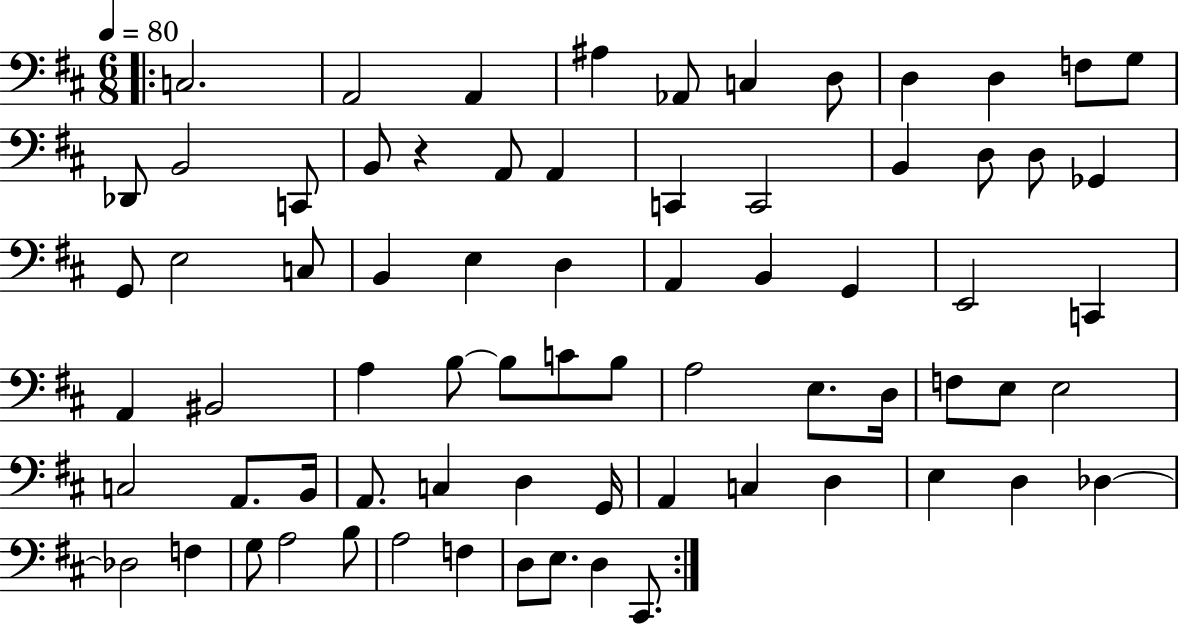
{
  \clef bass
  \numericTimeSignature
  \time 6/8
  \key d \major
  \tempo 4 = 80
  \repeat volta 2 { \bar ".|:" c2. | a,2 a,4 | ais4 aes,8 c4 d8 | d4 d4 f8 g8 | \break des,8 b,2 c,8 | b,8 r4 a,8 a,4 | c,4 c,2 | b,4 d8 d8 ges,4 | \break g,8 e2 c8 | b,4 e4 d4 | a,4 b,4 g,4 | e,2 c,4 | \break a,4 bis,2 | a4 b8~ b8 c'8 b8 | a2 e8. d16 | f8 e8 e2 | \break c2 a,8. b,16 | a,8. c4 d4 g,16 | a,4 c4 d4 | e4 d4 des4~ | \break des2 f4 | g8 a2 b8 | a2 f4 | d8 e8. d4 cis,8. | \break }
}